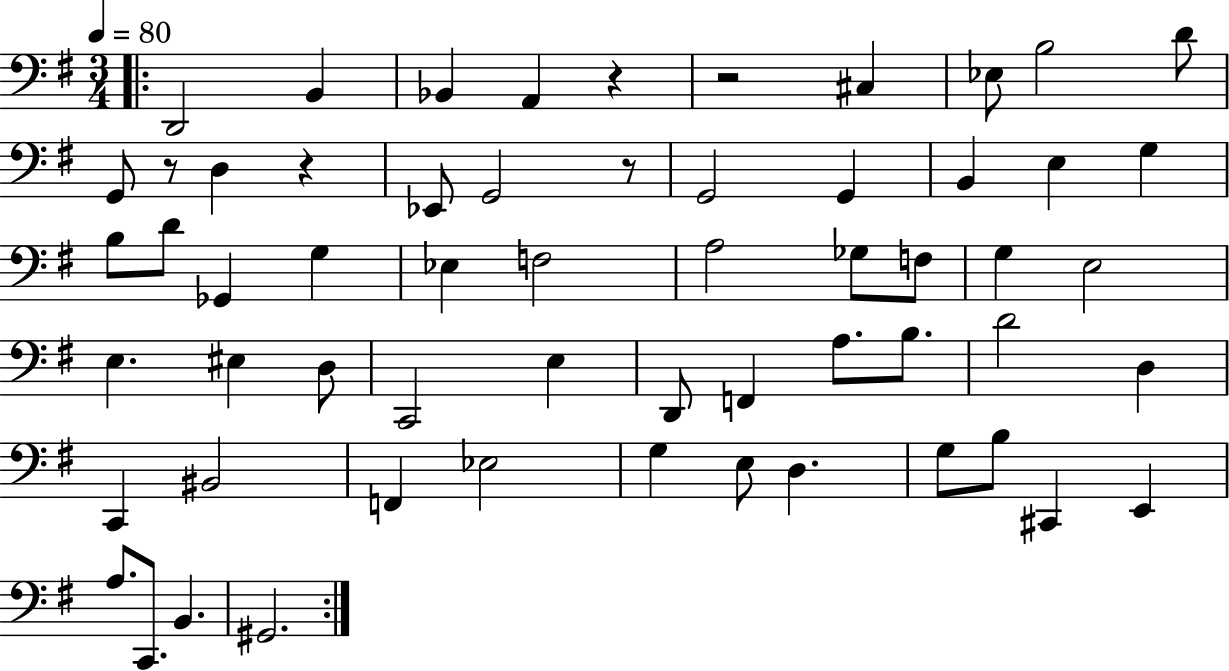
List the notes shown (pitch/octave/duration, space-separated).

D2/h B2/q Bb2/q A2/q R/q R/h C#3/q Eb3/e B3/h D4/e G2/e R/e D3/q R/q Eb2/e G2/h R/e G2/h G2/q B2/q E3/q G3/q B3/e D4/e Gb2/q G3/q Eb3/q F3/h A3/h Gb3/e F3/e G3/q E3/h E3/q. E#3/q D3/e C2/h E3/q D2/e F2/q A3/e. B3/e. D4/h D3/q C2/q B#2/h F2/q Eb3/h G3/q E3/e D3/q. G3/e B3/e C#2/q E2/q A3/e. C2/e. B2/q. G#2/h.